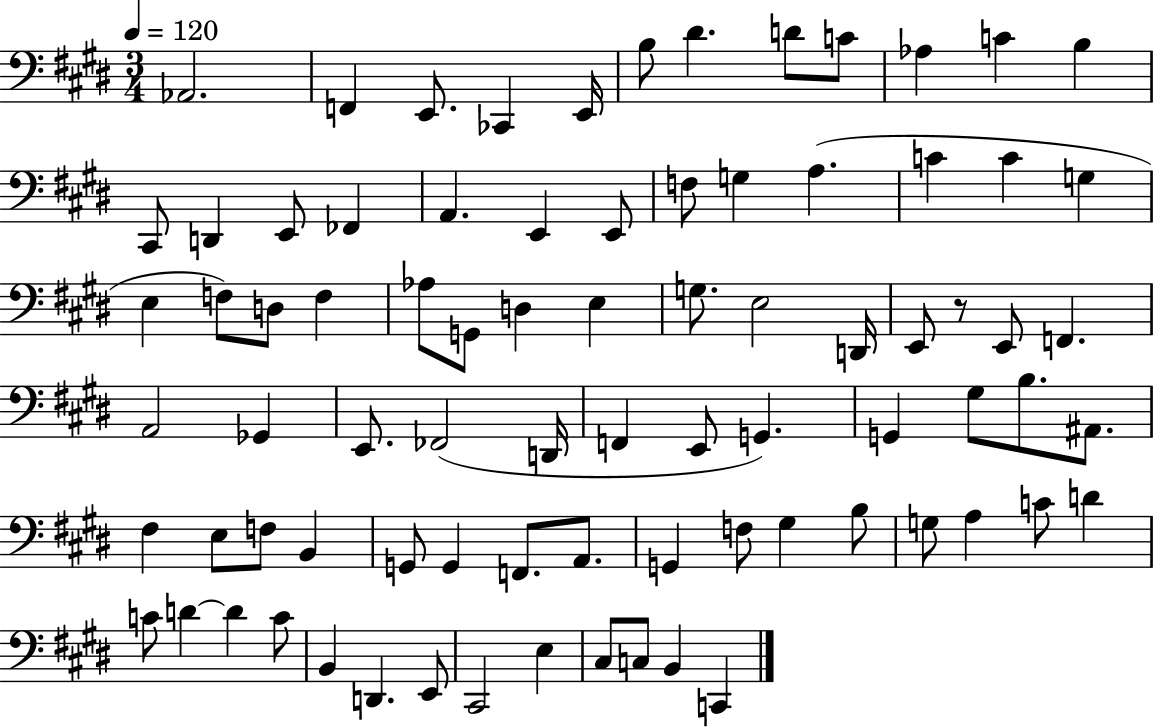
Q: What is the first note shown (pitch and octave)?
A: Ab2